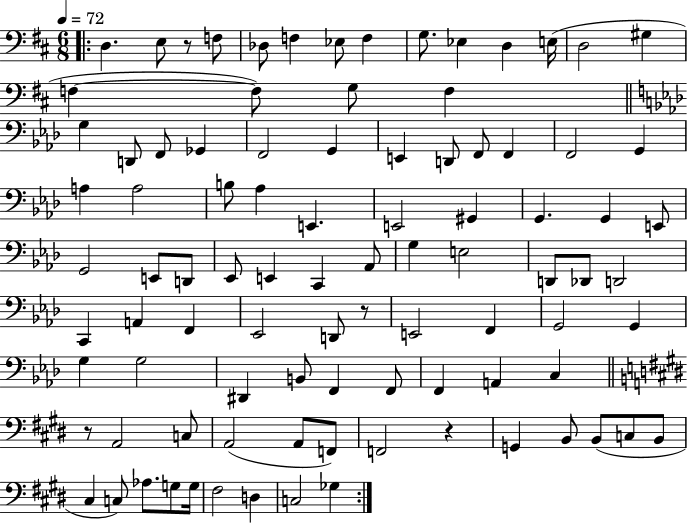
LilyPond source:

{
  \clef bass
  \numericTimeSignature
  \time 6/8
  \key d \major
  \tempo 4 = 72
  \repeat volta 2 { \bar ".|:" d4. e8 r8 f8 | des8 f4 ees8 f4 | g8. ees4 d4 e16( | d2 gis4 | \break f4~ f8) g8 f4 | \bar "||" \break \key aes \major g4 d,8 f,8 ges,4 | f,2 g,4 | e,4 d,8 f,8 f,4 | f,2 g,4 | \break a4 a2 | b8 aes4 e,4. | e,2 gis,4 | g,4. g,4 e,8 | \break g,2 e,8 d,8 | ees,8 e,4 c,4 aes,8 | g4 e2 | d,8 des,8 d,2 | \break c,4 a,4 f,4 | ees,2 d,8 r8 | e,2 f,4 | g,2 g,4 | \break g4 g2 | dis,4 b,8 f,4 f,8 | f,4 a,4 c4 | \bar "||" \break \key e \major r8 a,2 c8 | a,2( a,8 f,8) | f,2 r4 | g,4 b,8 b,8( c8 b,8 | \break cis4 c8) aes8. g8 g16 | fis2 d4 | c2 ges4 | }
}